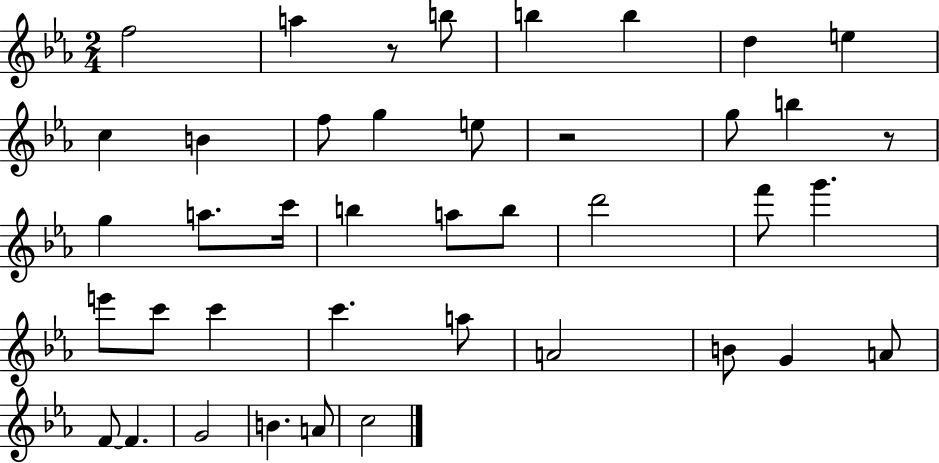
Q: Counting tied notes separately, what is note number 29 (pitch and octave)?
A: A4